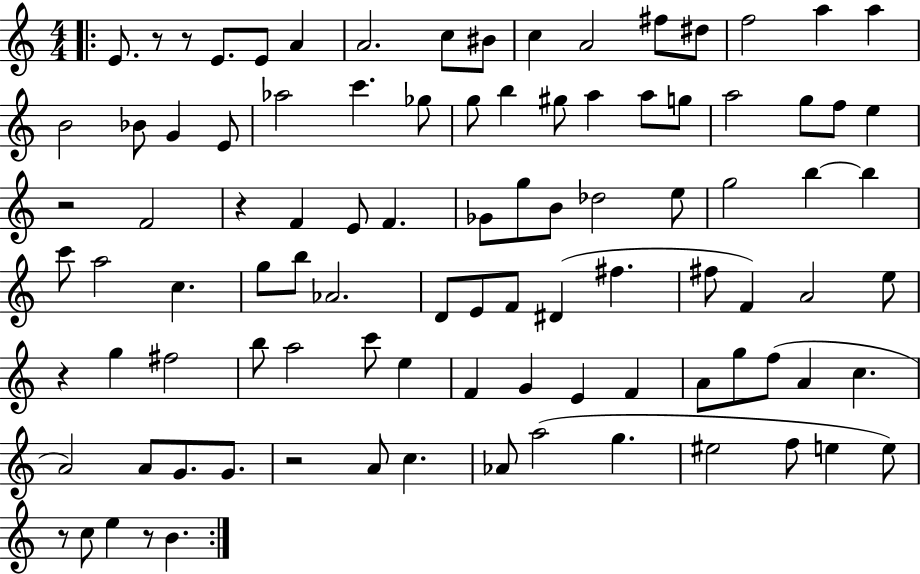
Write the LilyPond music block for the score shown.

{
  \clef treble
  \numericTimeSignature
  \time 4/4
  \key c \major
  \repeat volta 2 { \bar ".|:" e'8. r8 r8 e'8. e'8 a'4 | a'2. c''8 bis'8 | c''4 a'2 fis''8 dis''8 | f''2 a''4 a''4 | \break b'2 bes'8 g'4 e'8 | aes''2 c'''4. ges''8 | g''8 b''4 gis''8 a''4 a''8 g''8 | a''2 g''8 f''8 e''4 | \break r2 f'2 | r4 f'4 e'8 f'4. | ges'8 g''8 b'8 des''2 e''8 | g''2 b''4~ b''4 | \break c'''8 a''2 c''4. | g''8 b''8 aes'2. | d'8 e'8 f'8 dis'4( fis''4. | fis''8 f'4) a'2 e''8 | \break r4 g''4 fis''2 | b''8 a''2 c'''8 e''4 | f'4 g'4 e'4 f'4 | a'8 g''8 f''8( a'4 c''4. | \break a'2) a'8 g'8. g'8. | r2 a'8 c''4. | aes'8 a''2( g''4. | eis''2 f''8 e''4 e''8) | \break r8 c''8 e''4 r8 b'4. | }
}